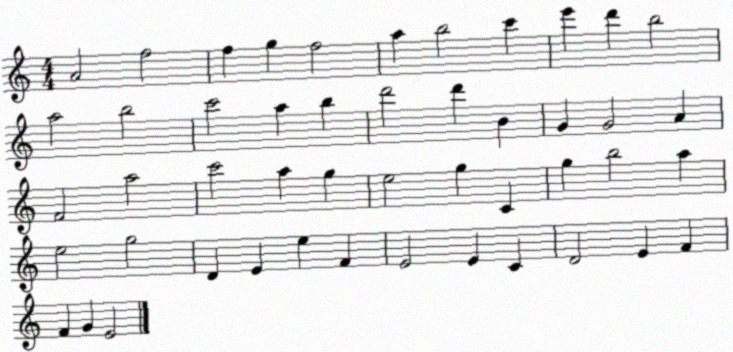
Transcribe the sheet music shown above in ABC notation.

X:1
T:
M:4/4
L:1/8
K:C
A4 f4 | f2 g2 f4 | a2 b4 c'2 | e'2 d'2 b4 |
a4 b4 | c'4 a2 b2 | d'4 d'2 B2 | G2 G4 A2 |
F4 a4 | c'4 a2 g2 | e4 g2 C2 | g2 b4 a2 |
e4 g4 | D2 E2 e2 F2 | E4 E2 C2 | D4 E2 F2 |
F2 G2 E4 |]